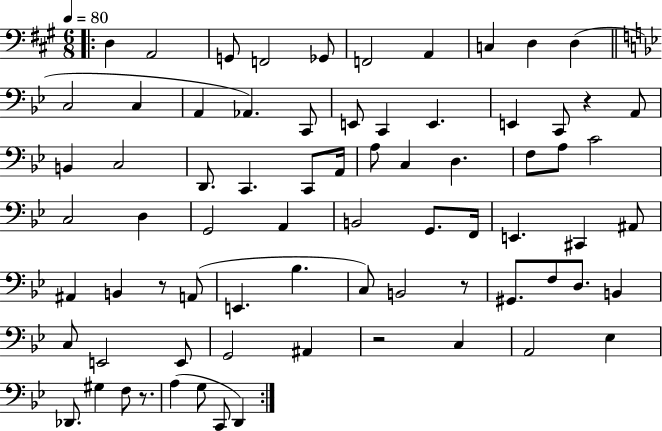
D3/q A2/h G2/e F2/h Gb2/e F2/h A2/q C3/q D3/q D3/q C3/h C3/q A2/q Ab2/q. C2/e E2/e C2/q E2/q. E2/q C2/e R/q A2/e B2/q C3/h D2/e. C2/q. C2/e A2/s A3/e C3/q D3/q. F3/e A3/e C4/h C3/h D3/q G2/h A2/q B2/h G2/e. F2/s E2/q. C#2/q A#2/e A#2/q B2/q R/e A2/e E2/q. Bb3/q. C3/e B2/h R/e G#2/e. F3/e D3/e. B2/q C3/e E2/h E2/e G2/h A#2/q R/h C3/q A2/h Eb3/q Db2/e. G#3/q F3/e R/e. A3/q G3/e C2/e D2/q